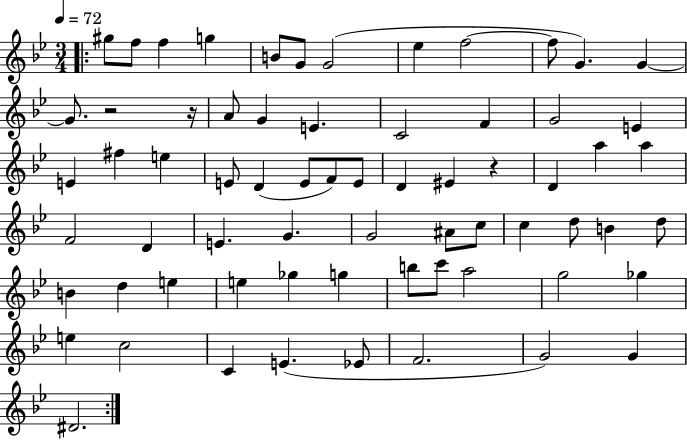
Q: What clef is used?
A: treble